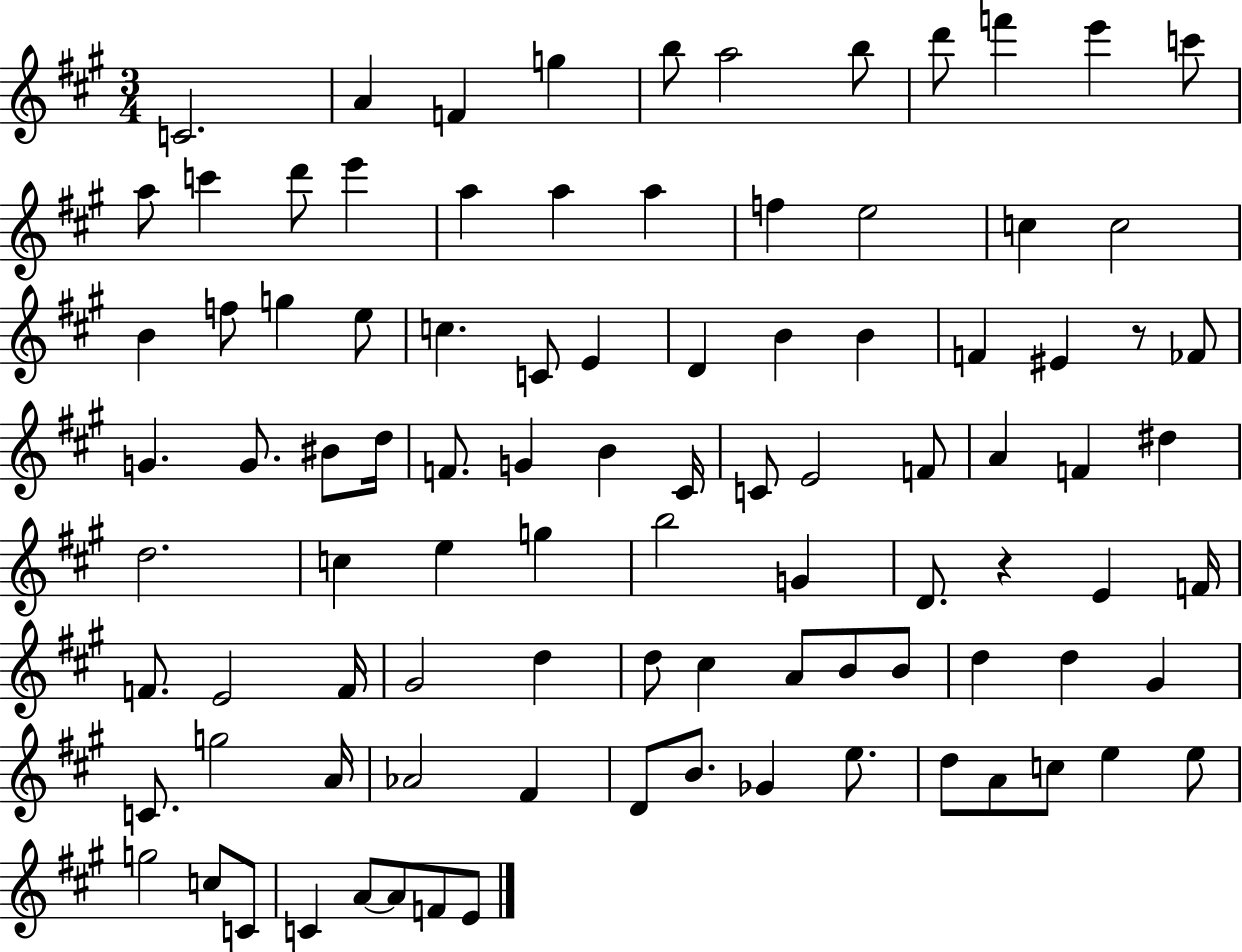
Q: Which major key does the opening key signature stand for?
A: A major